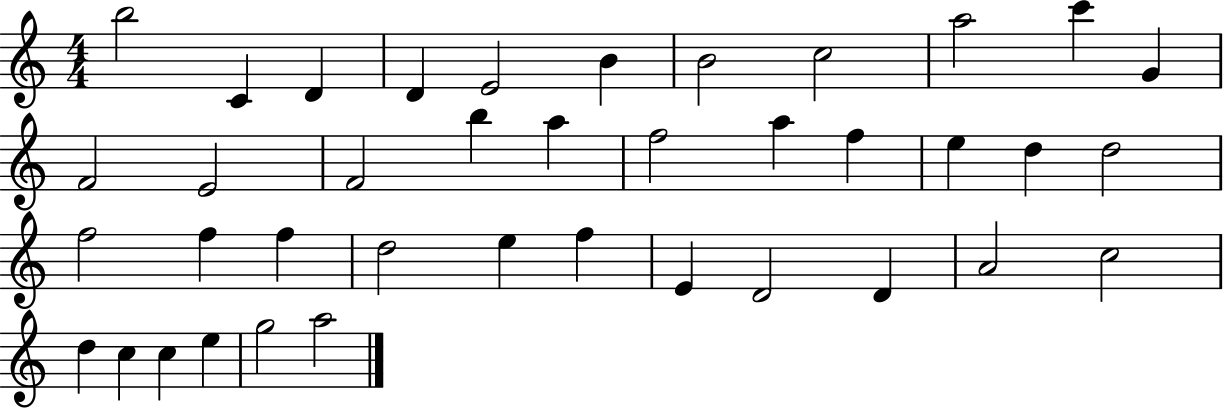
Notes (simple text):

B5/h C4/q D4/q D4/q E4/h B4/q B4/h C5/h A5/h C6/q G4/q F4/h E4/h F4/h B5/q A5/q F5/h A5/q F5/q E5/q D5/q D5/h F5/h F5/q F5/q D5/h E5/q F5/q E4/q D4/h D4/q A4/h C5/h D5/q C5/q C5/q E5/q G5/h A5/h